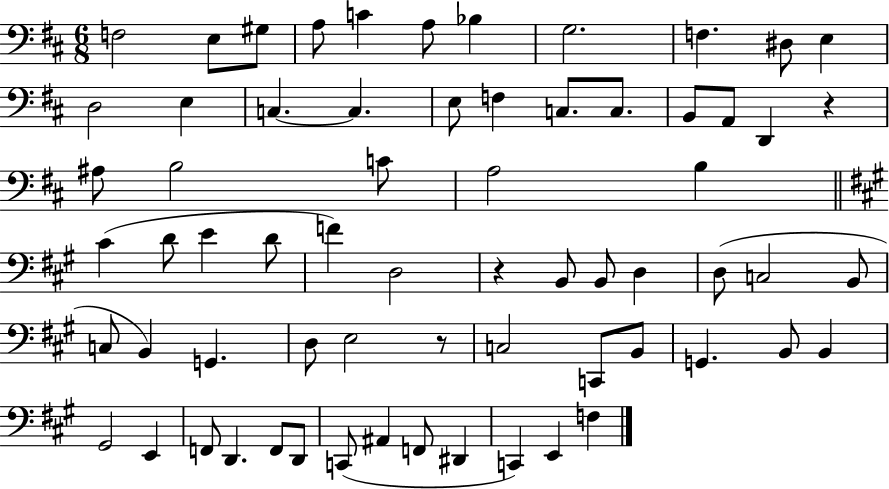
F3/h E3/e G#3/e A3/e C4/q A3/e Bb3/q G3/h. F3/q. D#3/e E3/q D3/h E3/q C3/q. C3/q. E3/e F3/q C3/e. C3/e. B2/e A2/e D2/q R/q A#3/e B3/h C4/e A3/h B3/q C#4/q D4/e E4/q D4/e F4/q D3/h R/q B2/e B2/e D3/q D3/e C3/h B2/e C3/e B2/q G2/q. D3/e E3/h R/e C3/h C2/e B2/e G2/q. B2/e B2/q G#2/h E2/q F2/e D2/q. F2/e D2/e C2/e A#2/q F2/e D#2/q C2/q E2/q F3/q